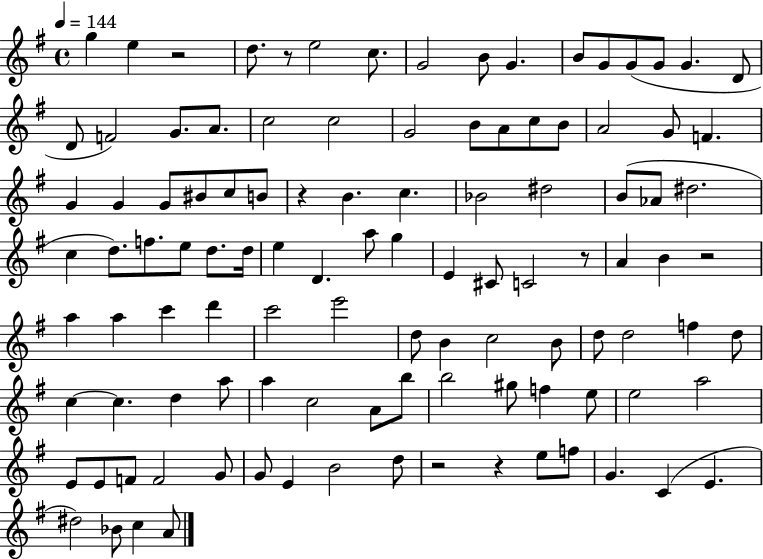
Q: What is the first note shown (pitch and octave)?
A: G5